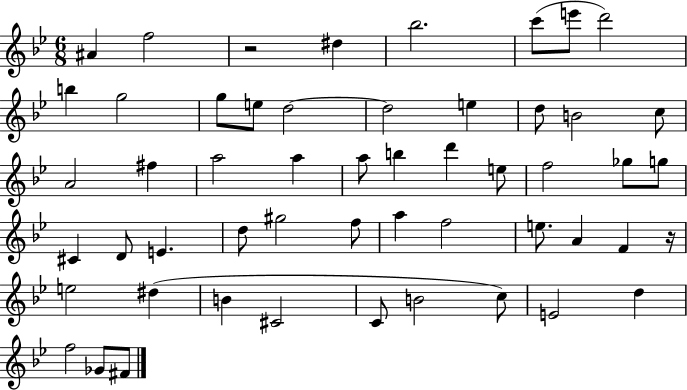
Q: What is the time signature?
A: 6/8